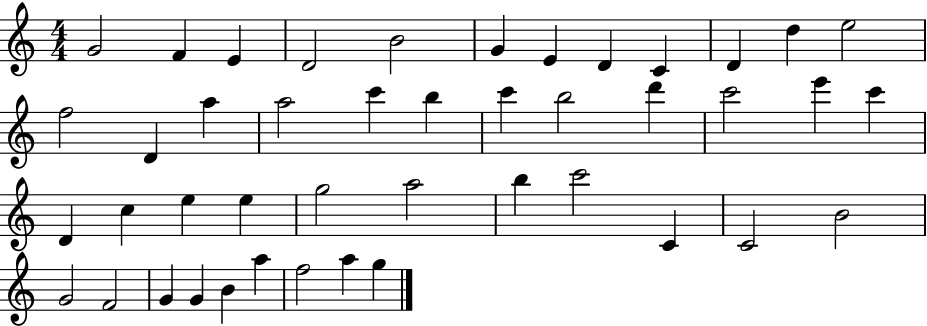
{
  \clef treble
  \numericTimeSignature
  \time 4/4
  \key c \major
  g'2 f'4 e'4 | d'2 b'2 | g'4 e'4 d'4 c'4 | d'4 d''4 e''2 | \break f''2 d'4 a''4 | a''2 c'''4 b''4 | c'''4 b''2 d'''4 | c'''2 e'''4 c'''4 | \break d'4 c''4 e''4 e''4 | g''2 a''2 | b''4 c'''2 c'4 | c'2 b'2 | \break g'2 f'2 | g'4 g'4 b'4 a''4 | f''2 a''4 g''4 | \bar "|."
}